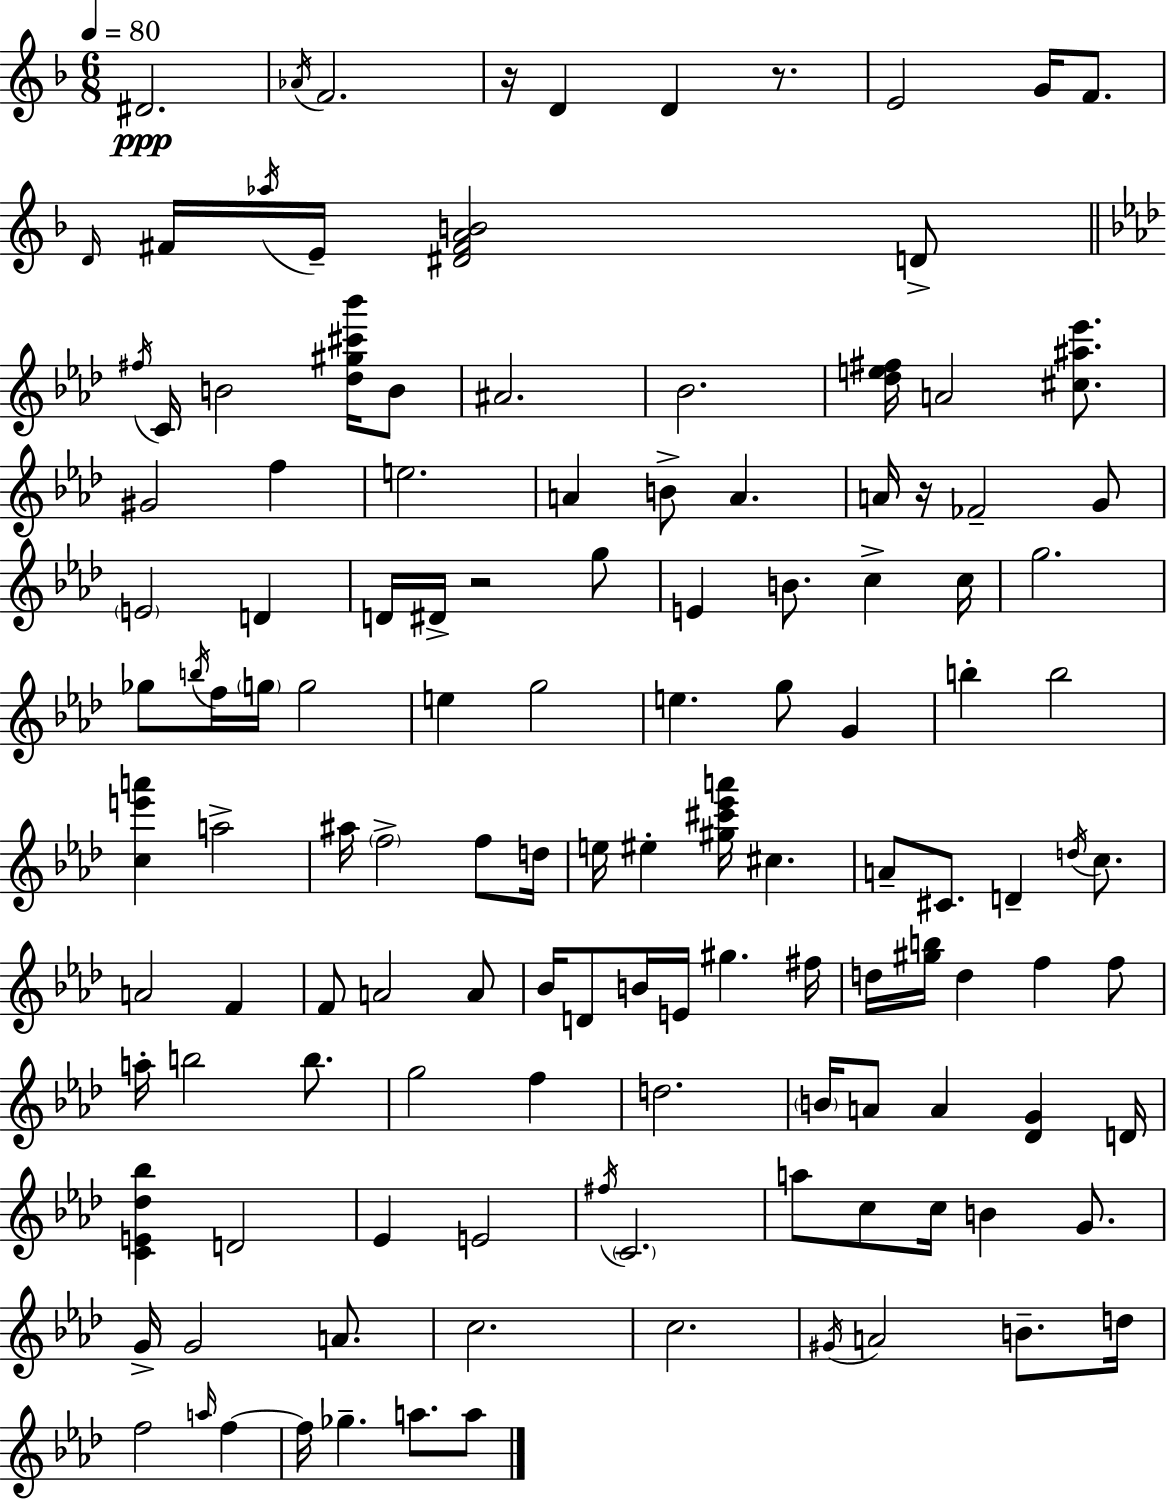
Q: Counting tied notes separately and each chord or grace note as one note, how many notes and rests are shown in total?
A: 128